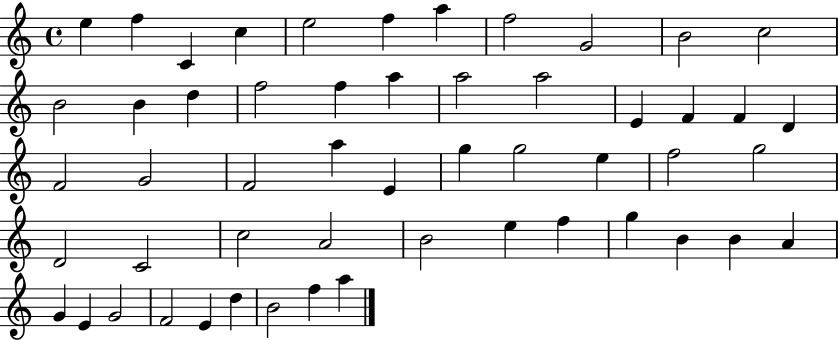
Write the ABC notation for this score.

X:1
T:
M:C
L:1/8
K:C
e2 f2 C2 c2 | e4 f2 a2 | f4 G4 | B4 c4 |
B4 B2 d2 | f4 f2 a2 | a4 a4 | E2 F2 F2 D2 |
F4 G4 | F4 a2 E2 | g2 g4 e2 | f4 g4 |
D4 C4 | c4 A4 | B4 e2 f2 | g2 B2 B2 A2 |
G2 E2 G4 | F4 E2 d2 | B4 f2 a2 |]